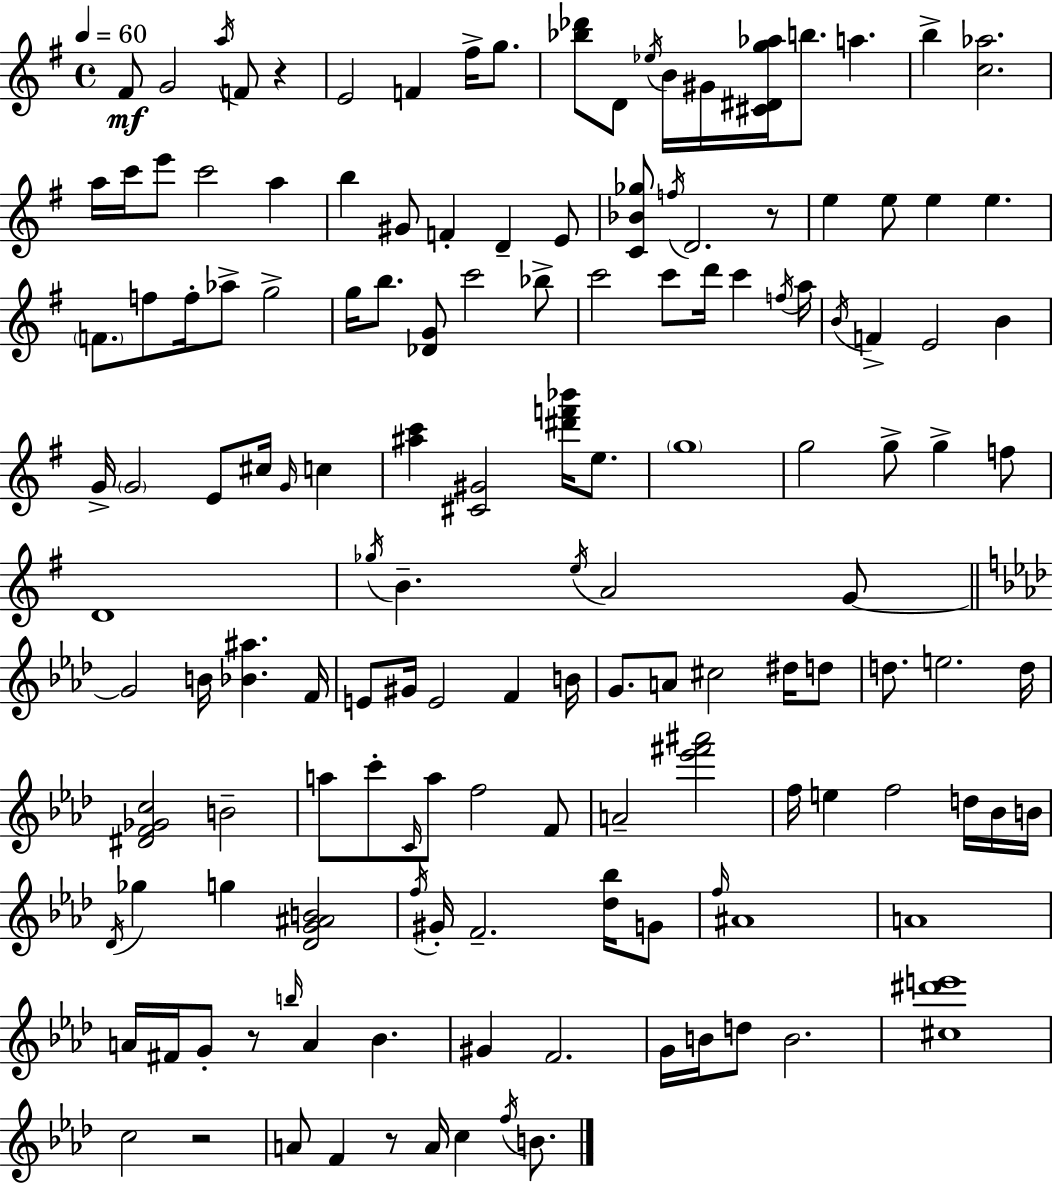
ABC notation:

X:1
T:
M:C
L:1/8
Q:1/4=60
K:Em
!mf!F G4 {/a/2} =F z2 | E4 =F2 !accent!^f/2 g3/2 | [_b_d'] =D {/_e/2} =B/2 ^G/2 [^C^D=g_a]/2 =b3/2 =a3 | !accent!b2 [c_a]6 |
a/2 c'/2 e' c'4 a2 | b2 ^G .=F2 !tenuto!D2 E | [C_B_g] {/=f/2} D6 z | e2 e e2 e3 |
=F3/2 =f .=f/2 !accent!_a !accent!g4 | g/2 b3/2 [_DG] c'4 !accent!_b | c'4 c' d'/2 c'2 {/=f/2} a/2 | {/B/2} !accent!=F2 E4 B2 |
!accent!G/2 G4 E ^c/2 {G/2} =c2 | [^ac']2 [^C^G]4 [^d'=f'_b']/2 e3/2 | g8 | g4 !accent!g !accent!g2 =f |
D8 | {/_g/2} !tenuto!B3 {/e/2} A4 =G- ||
K:Ab
G4 =B/2 [_B^a]3 F/2 | =E ^G/2 =E4 F2 =B/2 | G3/2 =A ^c4 ^d/2 =d | =d3/2 =e6 =d/2 |
[^DF_Gc]4 !tenuto!=B4 | =a .c' {C/2} =a f4 F | !tenuto!=A4 [e'^f'^a']4 | f/2 =e2 f4 =d/2 B/2 =B/2 |
{/D/2} _g2 =g2 [D=G^A=B]4 | {/f/2} .^G/2 !tenuto!F6 [db]/2 =G | {f/2} ^A8 | =A8 |
=A/2 ^F/2 .G z {=b/2} =A2 _B3 | ^G2 F6 | G/2 =B/2 =d =B6 | [^c^d'=e']8 |
c4 z4 | =A F2 z =A/2 c2 {/f/2} =B3/2 |]